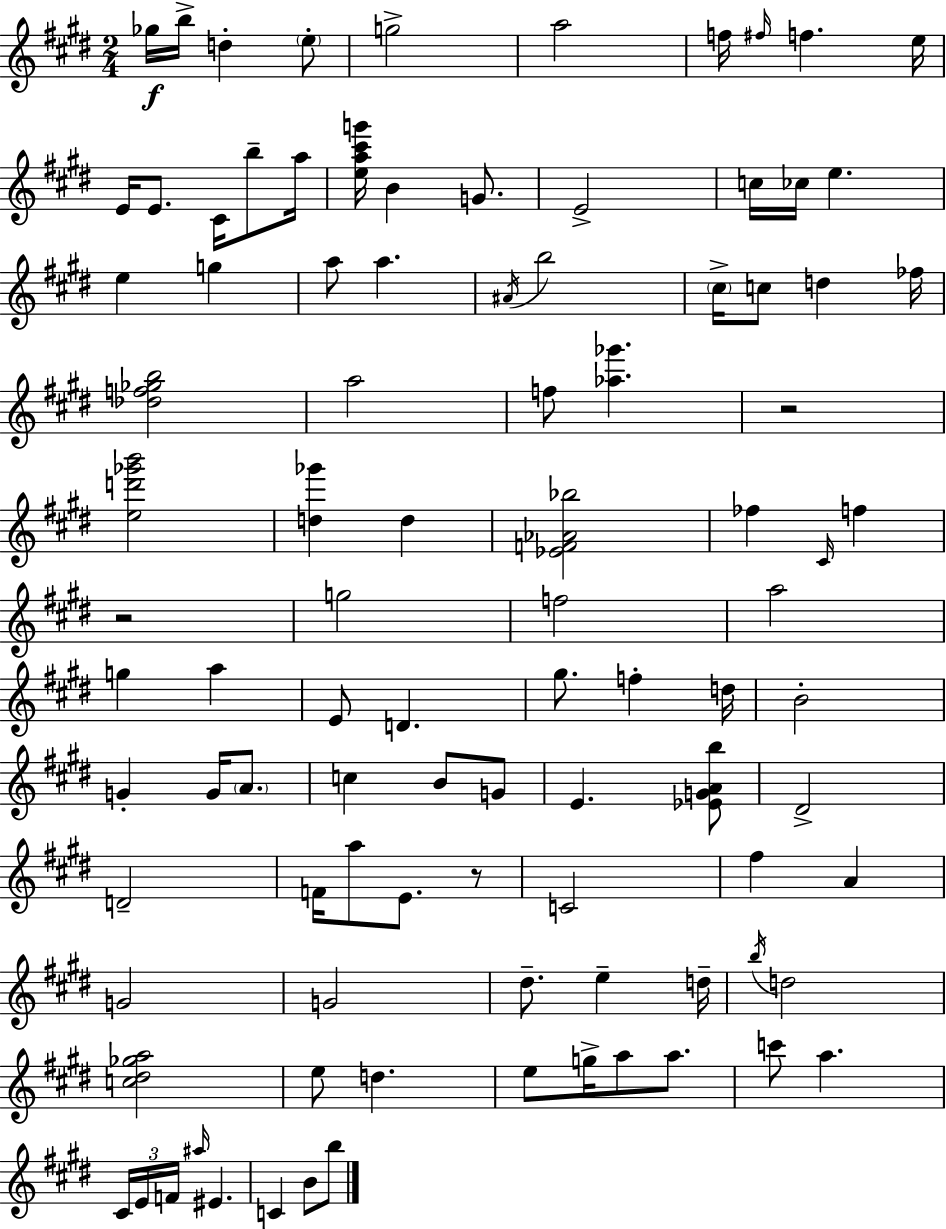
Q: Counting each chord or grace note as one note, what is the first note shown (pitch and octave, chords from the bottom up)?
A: Gb5